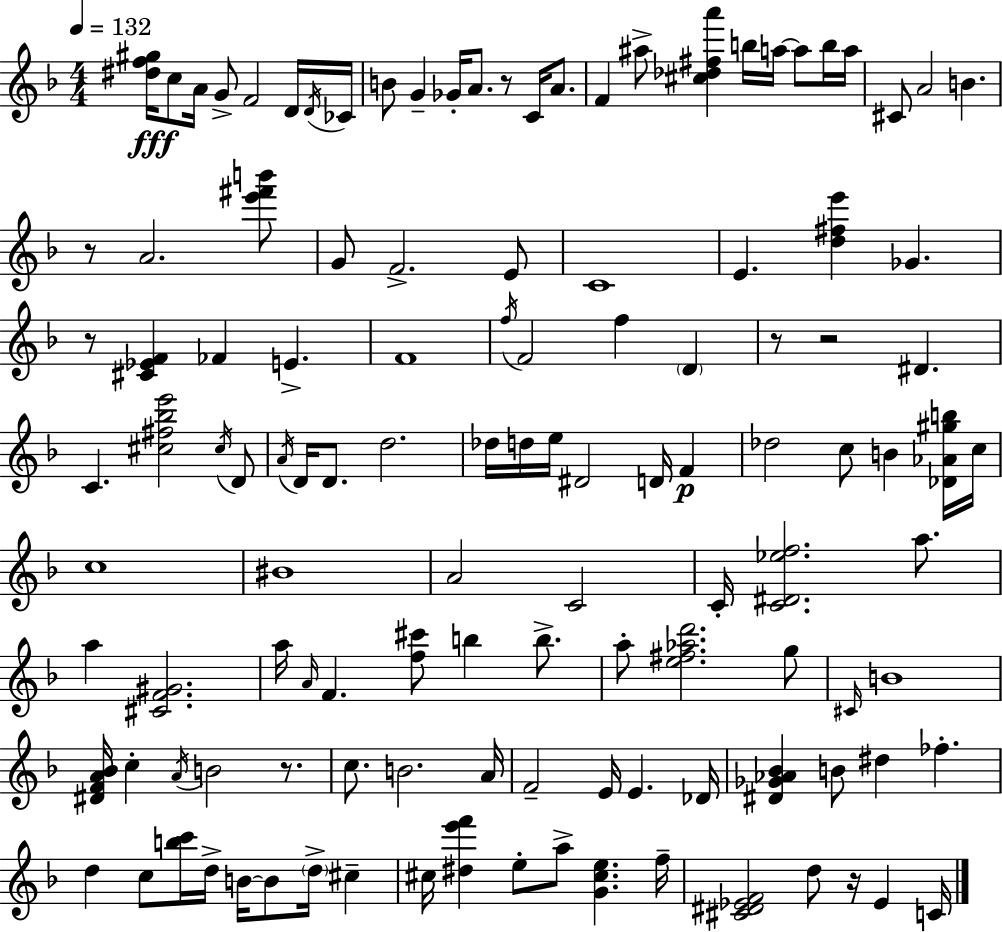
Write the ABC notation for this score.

X:1
T:
M:4/4
L:1/8
Q:1/4=132
K:F
!fff![^df^g]/2 c A/2 !accent!=G F4 =D/2 {/=D/2} _C/2 | =B !tenuto!G2 ._G/2 A3/2 z C/2 A3/2 | F2 !accent!^a [^c_d^f=a']2 =b/2 =a/2- =a =b/2 =a/2 | ^C A4 =B3 |
z A6 [e'^f'=b'] | G !accent!F6 E | C8 | E3 [d^fe']2 _G3 |
z [^C_EF]2 _F2 !accent!=E3 | F8 | {/f/2} F4 f2 D2 | z z4 ^D3 |
C3 [^c^fbe']4 {/^c/2} D | {/A/2} D/2 D3/2 d6 | _d/2 =d/2 e/2 ^D4 =D/2 !p!F2 | _d4 c =B2 [_D_A^g=b]/2 c/2 |
c8 | ^B8 | A4 C4 | .C/2 [C^D_ef]6 a3/2 |
a2 [^CF^G]6 | a/2 {A/2} F3 [f^c'] =b2 !accent!=b3/2 | .a [e^f_ad']6 g | {^C/2} =B8 |
[^DFAB]/2 .c2 {/A/2} =B4 z3/2 | c3/2 =B6 A/2 | !tenuto!F4 E/2 E3 _D/2 | [^D_G_AB]2 =B ^d2 ._f3 |
d2 c [=bc']/2 !accent!d/2 =B/2- =B !accent!d/2 !tenuto!^c2 | ^c/2 [^de'f']2 .e !accent!a [G^ce]3 !tenuto!f/2 | [^C^D_EF]4 =d z/2 _E2 =C/2 |]